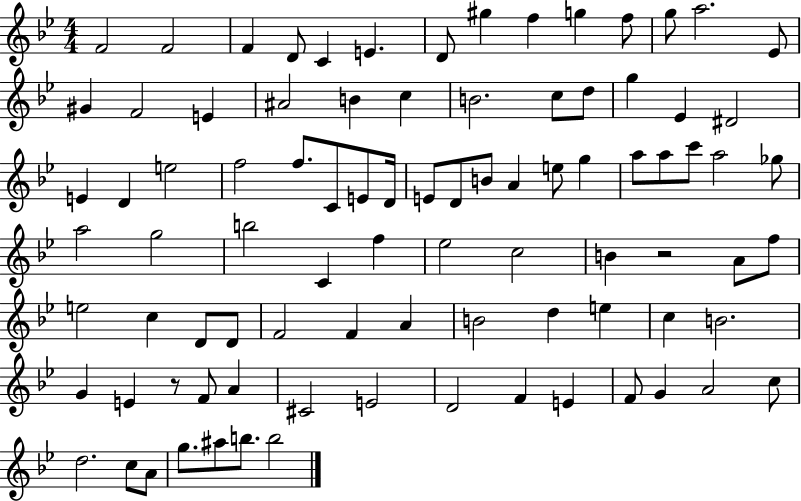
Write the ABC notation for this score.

X:1
T:
M:4/4
L:1/8
K:Bb
F4 F4 | F2 D C2 =E3 | D ^g2 f2 =g2 f | g a6 E |
^G2 F4 =E2 | ^A4 =B2 c2 | =B6 c d | g2 E2 ^D4 |
=E2 D2 =e4 | f4 f3/2 C =E D/2 | =E D =B A2 =e g2 | a a c' a4 _g |
a4 g4 | =b4 C2 f2 | e4 c4 | =B2 z4 A f |
=e4 c2 D D | F4 F2 A2 | =B4 d2 =e2 | c2 =B6 |
G2 =E2 z F A2 | ^C4 =E4 | D4 F2 =E2 | F G2 A4 c |
d6 c A | g3/2 ^a =b3/2 =b4 |]